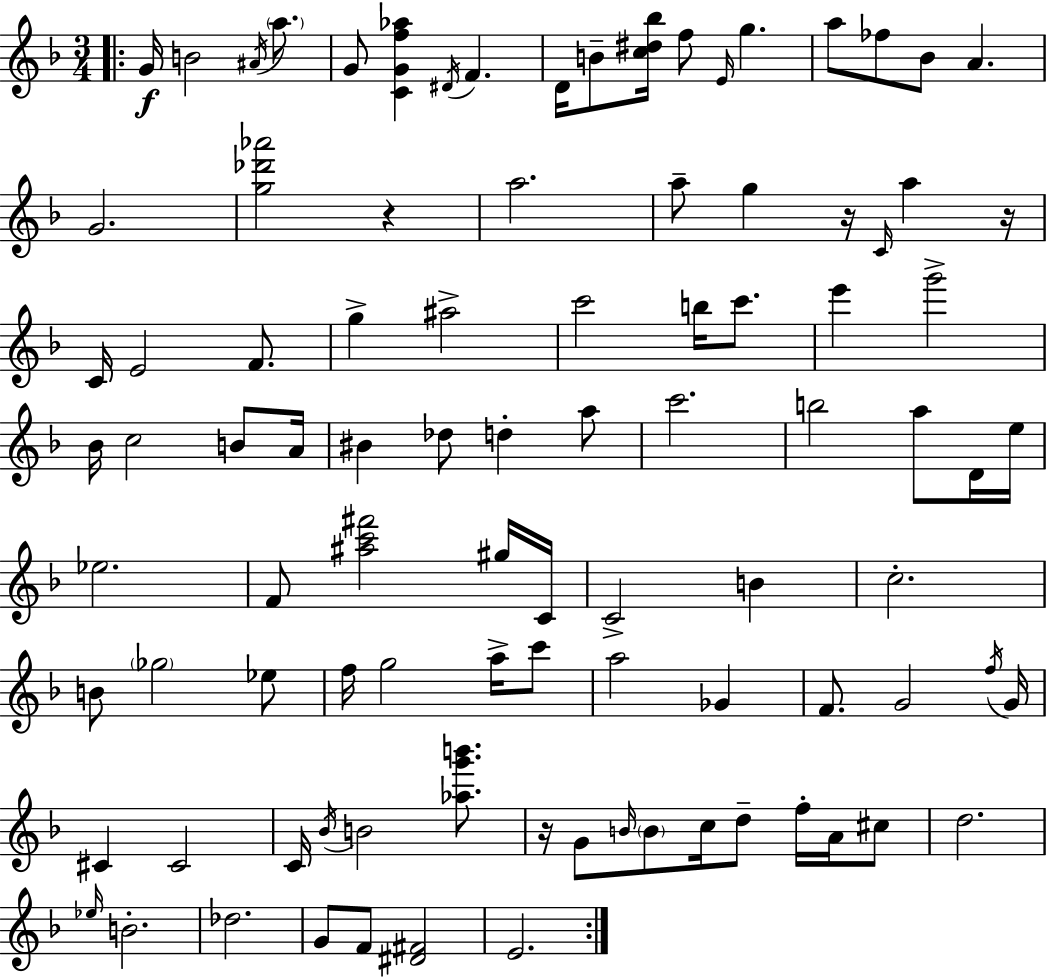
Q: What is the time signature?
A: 3/4